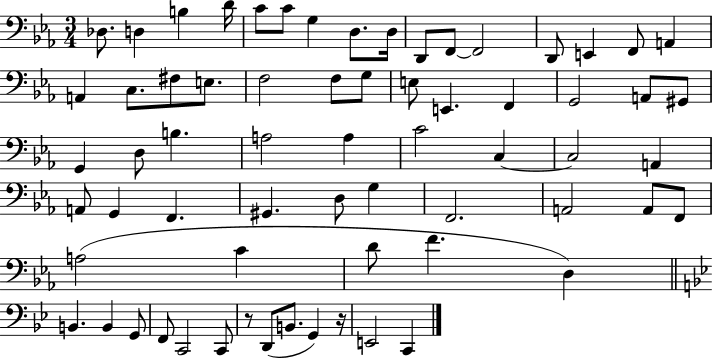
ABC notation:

X:1
T:
M:3/4
L:1/8
K:Eb clef=bass
_D,3/2 =D,2 =B,2 =D/2 | C C G,2 D,3/2 D,/2 | D,, F,,- F,,4 | D,, =E,,2 F,, =A,,2 |
=A,,2 C,3/2 ^F, =E,3/2 | F,4 F, G, | =E, =E,,3 F,,2 | G,,4 =A,, ^G,, |
G,,2 D, =B,3 | =A,4 =A,2 | C4 C,2- | C,4 =A,,2 |
=A,, G,,2 F,,3 | ^G,,3 D, =G,2 | F,,6 | =A,,4 =A,, F,, |
(=A,4 C2 | D F3 D,2) ||
K:Bb clef=bass
=B,,3 =B,,2 G,, | F,, C,,4 C,, | z (D,, =B,,3/2 G,,2) z/2 | =E,,4 C,,2 |]